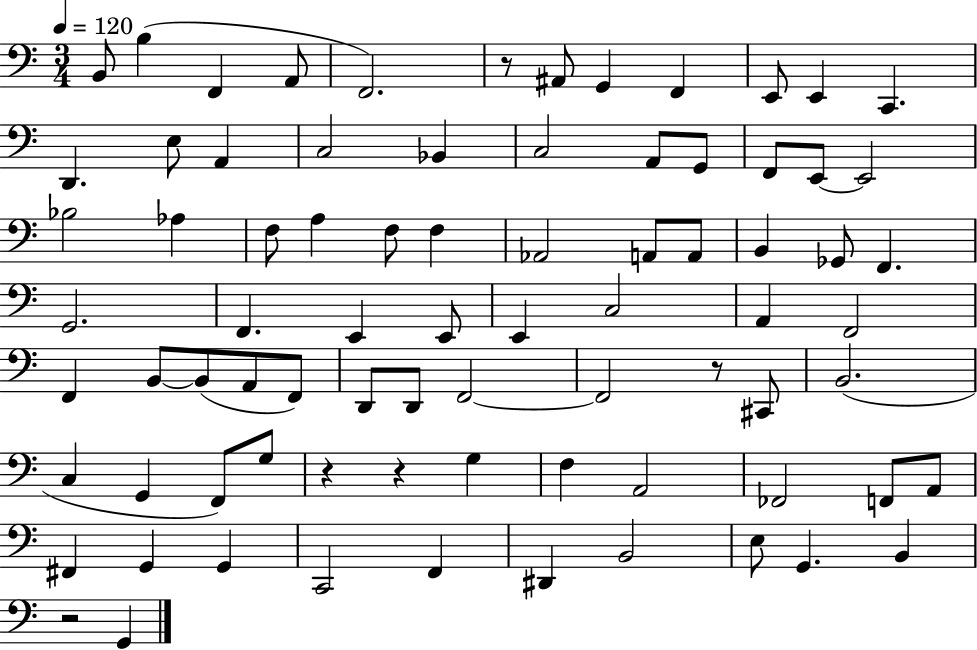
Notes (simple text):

B2/e B3/q F2/q A2/e F2/h. R/e A#2/e G2/q F2/q E2/e E2/q C2/q. D2/q. E3/e A2/q C3/h Bb2/q C3/h A2/e G2/e F2/e E2/e E2/h Bb3/h Ab3/q F3/e A3/q F3/e F3/q Ab2/h A2/e A2/e B2/q Gb2/e F2/q. G2/h. F2/q. E2/q E2/e E2/q C3/h A2/q F2/h F2/q B2/e B2/e A2/e F2/e D2/e D2/e F2/h F2/h R/e C#2/e B2/h. C3/q G2/q F2/e G3/e R/q R/q G3/q F3/q A2/h Fb2/h F2/e A2/e F#2/q G2/q G2/q C2/h F2/q D#2/q B2/h E3/e G2/q. B2/q R/h G2/q